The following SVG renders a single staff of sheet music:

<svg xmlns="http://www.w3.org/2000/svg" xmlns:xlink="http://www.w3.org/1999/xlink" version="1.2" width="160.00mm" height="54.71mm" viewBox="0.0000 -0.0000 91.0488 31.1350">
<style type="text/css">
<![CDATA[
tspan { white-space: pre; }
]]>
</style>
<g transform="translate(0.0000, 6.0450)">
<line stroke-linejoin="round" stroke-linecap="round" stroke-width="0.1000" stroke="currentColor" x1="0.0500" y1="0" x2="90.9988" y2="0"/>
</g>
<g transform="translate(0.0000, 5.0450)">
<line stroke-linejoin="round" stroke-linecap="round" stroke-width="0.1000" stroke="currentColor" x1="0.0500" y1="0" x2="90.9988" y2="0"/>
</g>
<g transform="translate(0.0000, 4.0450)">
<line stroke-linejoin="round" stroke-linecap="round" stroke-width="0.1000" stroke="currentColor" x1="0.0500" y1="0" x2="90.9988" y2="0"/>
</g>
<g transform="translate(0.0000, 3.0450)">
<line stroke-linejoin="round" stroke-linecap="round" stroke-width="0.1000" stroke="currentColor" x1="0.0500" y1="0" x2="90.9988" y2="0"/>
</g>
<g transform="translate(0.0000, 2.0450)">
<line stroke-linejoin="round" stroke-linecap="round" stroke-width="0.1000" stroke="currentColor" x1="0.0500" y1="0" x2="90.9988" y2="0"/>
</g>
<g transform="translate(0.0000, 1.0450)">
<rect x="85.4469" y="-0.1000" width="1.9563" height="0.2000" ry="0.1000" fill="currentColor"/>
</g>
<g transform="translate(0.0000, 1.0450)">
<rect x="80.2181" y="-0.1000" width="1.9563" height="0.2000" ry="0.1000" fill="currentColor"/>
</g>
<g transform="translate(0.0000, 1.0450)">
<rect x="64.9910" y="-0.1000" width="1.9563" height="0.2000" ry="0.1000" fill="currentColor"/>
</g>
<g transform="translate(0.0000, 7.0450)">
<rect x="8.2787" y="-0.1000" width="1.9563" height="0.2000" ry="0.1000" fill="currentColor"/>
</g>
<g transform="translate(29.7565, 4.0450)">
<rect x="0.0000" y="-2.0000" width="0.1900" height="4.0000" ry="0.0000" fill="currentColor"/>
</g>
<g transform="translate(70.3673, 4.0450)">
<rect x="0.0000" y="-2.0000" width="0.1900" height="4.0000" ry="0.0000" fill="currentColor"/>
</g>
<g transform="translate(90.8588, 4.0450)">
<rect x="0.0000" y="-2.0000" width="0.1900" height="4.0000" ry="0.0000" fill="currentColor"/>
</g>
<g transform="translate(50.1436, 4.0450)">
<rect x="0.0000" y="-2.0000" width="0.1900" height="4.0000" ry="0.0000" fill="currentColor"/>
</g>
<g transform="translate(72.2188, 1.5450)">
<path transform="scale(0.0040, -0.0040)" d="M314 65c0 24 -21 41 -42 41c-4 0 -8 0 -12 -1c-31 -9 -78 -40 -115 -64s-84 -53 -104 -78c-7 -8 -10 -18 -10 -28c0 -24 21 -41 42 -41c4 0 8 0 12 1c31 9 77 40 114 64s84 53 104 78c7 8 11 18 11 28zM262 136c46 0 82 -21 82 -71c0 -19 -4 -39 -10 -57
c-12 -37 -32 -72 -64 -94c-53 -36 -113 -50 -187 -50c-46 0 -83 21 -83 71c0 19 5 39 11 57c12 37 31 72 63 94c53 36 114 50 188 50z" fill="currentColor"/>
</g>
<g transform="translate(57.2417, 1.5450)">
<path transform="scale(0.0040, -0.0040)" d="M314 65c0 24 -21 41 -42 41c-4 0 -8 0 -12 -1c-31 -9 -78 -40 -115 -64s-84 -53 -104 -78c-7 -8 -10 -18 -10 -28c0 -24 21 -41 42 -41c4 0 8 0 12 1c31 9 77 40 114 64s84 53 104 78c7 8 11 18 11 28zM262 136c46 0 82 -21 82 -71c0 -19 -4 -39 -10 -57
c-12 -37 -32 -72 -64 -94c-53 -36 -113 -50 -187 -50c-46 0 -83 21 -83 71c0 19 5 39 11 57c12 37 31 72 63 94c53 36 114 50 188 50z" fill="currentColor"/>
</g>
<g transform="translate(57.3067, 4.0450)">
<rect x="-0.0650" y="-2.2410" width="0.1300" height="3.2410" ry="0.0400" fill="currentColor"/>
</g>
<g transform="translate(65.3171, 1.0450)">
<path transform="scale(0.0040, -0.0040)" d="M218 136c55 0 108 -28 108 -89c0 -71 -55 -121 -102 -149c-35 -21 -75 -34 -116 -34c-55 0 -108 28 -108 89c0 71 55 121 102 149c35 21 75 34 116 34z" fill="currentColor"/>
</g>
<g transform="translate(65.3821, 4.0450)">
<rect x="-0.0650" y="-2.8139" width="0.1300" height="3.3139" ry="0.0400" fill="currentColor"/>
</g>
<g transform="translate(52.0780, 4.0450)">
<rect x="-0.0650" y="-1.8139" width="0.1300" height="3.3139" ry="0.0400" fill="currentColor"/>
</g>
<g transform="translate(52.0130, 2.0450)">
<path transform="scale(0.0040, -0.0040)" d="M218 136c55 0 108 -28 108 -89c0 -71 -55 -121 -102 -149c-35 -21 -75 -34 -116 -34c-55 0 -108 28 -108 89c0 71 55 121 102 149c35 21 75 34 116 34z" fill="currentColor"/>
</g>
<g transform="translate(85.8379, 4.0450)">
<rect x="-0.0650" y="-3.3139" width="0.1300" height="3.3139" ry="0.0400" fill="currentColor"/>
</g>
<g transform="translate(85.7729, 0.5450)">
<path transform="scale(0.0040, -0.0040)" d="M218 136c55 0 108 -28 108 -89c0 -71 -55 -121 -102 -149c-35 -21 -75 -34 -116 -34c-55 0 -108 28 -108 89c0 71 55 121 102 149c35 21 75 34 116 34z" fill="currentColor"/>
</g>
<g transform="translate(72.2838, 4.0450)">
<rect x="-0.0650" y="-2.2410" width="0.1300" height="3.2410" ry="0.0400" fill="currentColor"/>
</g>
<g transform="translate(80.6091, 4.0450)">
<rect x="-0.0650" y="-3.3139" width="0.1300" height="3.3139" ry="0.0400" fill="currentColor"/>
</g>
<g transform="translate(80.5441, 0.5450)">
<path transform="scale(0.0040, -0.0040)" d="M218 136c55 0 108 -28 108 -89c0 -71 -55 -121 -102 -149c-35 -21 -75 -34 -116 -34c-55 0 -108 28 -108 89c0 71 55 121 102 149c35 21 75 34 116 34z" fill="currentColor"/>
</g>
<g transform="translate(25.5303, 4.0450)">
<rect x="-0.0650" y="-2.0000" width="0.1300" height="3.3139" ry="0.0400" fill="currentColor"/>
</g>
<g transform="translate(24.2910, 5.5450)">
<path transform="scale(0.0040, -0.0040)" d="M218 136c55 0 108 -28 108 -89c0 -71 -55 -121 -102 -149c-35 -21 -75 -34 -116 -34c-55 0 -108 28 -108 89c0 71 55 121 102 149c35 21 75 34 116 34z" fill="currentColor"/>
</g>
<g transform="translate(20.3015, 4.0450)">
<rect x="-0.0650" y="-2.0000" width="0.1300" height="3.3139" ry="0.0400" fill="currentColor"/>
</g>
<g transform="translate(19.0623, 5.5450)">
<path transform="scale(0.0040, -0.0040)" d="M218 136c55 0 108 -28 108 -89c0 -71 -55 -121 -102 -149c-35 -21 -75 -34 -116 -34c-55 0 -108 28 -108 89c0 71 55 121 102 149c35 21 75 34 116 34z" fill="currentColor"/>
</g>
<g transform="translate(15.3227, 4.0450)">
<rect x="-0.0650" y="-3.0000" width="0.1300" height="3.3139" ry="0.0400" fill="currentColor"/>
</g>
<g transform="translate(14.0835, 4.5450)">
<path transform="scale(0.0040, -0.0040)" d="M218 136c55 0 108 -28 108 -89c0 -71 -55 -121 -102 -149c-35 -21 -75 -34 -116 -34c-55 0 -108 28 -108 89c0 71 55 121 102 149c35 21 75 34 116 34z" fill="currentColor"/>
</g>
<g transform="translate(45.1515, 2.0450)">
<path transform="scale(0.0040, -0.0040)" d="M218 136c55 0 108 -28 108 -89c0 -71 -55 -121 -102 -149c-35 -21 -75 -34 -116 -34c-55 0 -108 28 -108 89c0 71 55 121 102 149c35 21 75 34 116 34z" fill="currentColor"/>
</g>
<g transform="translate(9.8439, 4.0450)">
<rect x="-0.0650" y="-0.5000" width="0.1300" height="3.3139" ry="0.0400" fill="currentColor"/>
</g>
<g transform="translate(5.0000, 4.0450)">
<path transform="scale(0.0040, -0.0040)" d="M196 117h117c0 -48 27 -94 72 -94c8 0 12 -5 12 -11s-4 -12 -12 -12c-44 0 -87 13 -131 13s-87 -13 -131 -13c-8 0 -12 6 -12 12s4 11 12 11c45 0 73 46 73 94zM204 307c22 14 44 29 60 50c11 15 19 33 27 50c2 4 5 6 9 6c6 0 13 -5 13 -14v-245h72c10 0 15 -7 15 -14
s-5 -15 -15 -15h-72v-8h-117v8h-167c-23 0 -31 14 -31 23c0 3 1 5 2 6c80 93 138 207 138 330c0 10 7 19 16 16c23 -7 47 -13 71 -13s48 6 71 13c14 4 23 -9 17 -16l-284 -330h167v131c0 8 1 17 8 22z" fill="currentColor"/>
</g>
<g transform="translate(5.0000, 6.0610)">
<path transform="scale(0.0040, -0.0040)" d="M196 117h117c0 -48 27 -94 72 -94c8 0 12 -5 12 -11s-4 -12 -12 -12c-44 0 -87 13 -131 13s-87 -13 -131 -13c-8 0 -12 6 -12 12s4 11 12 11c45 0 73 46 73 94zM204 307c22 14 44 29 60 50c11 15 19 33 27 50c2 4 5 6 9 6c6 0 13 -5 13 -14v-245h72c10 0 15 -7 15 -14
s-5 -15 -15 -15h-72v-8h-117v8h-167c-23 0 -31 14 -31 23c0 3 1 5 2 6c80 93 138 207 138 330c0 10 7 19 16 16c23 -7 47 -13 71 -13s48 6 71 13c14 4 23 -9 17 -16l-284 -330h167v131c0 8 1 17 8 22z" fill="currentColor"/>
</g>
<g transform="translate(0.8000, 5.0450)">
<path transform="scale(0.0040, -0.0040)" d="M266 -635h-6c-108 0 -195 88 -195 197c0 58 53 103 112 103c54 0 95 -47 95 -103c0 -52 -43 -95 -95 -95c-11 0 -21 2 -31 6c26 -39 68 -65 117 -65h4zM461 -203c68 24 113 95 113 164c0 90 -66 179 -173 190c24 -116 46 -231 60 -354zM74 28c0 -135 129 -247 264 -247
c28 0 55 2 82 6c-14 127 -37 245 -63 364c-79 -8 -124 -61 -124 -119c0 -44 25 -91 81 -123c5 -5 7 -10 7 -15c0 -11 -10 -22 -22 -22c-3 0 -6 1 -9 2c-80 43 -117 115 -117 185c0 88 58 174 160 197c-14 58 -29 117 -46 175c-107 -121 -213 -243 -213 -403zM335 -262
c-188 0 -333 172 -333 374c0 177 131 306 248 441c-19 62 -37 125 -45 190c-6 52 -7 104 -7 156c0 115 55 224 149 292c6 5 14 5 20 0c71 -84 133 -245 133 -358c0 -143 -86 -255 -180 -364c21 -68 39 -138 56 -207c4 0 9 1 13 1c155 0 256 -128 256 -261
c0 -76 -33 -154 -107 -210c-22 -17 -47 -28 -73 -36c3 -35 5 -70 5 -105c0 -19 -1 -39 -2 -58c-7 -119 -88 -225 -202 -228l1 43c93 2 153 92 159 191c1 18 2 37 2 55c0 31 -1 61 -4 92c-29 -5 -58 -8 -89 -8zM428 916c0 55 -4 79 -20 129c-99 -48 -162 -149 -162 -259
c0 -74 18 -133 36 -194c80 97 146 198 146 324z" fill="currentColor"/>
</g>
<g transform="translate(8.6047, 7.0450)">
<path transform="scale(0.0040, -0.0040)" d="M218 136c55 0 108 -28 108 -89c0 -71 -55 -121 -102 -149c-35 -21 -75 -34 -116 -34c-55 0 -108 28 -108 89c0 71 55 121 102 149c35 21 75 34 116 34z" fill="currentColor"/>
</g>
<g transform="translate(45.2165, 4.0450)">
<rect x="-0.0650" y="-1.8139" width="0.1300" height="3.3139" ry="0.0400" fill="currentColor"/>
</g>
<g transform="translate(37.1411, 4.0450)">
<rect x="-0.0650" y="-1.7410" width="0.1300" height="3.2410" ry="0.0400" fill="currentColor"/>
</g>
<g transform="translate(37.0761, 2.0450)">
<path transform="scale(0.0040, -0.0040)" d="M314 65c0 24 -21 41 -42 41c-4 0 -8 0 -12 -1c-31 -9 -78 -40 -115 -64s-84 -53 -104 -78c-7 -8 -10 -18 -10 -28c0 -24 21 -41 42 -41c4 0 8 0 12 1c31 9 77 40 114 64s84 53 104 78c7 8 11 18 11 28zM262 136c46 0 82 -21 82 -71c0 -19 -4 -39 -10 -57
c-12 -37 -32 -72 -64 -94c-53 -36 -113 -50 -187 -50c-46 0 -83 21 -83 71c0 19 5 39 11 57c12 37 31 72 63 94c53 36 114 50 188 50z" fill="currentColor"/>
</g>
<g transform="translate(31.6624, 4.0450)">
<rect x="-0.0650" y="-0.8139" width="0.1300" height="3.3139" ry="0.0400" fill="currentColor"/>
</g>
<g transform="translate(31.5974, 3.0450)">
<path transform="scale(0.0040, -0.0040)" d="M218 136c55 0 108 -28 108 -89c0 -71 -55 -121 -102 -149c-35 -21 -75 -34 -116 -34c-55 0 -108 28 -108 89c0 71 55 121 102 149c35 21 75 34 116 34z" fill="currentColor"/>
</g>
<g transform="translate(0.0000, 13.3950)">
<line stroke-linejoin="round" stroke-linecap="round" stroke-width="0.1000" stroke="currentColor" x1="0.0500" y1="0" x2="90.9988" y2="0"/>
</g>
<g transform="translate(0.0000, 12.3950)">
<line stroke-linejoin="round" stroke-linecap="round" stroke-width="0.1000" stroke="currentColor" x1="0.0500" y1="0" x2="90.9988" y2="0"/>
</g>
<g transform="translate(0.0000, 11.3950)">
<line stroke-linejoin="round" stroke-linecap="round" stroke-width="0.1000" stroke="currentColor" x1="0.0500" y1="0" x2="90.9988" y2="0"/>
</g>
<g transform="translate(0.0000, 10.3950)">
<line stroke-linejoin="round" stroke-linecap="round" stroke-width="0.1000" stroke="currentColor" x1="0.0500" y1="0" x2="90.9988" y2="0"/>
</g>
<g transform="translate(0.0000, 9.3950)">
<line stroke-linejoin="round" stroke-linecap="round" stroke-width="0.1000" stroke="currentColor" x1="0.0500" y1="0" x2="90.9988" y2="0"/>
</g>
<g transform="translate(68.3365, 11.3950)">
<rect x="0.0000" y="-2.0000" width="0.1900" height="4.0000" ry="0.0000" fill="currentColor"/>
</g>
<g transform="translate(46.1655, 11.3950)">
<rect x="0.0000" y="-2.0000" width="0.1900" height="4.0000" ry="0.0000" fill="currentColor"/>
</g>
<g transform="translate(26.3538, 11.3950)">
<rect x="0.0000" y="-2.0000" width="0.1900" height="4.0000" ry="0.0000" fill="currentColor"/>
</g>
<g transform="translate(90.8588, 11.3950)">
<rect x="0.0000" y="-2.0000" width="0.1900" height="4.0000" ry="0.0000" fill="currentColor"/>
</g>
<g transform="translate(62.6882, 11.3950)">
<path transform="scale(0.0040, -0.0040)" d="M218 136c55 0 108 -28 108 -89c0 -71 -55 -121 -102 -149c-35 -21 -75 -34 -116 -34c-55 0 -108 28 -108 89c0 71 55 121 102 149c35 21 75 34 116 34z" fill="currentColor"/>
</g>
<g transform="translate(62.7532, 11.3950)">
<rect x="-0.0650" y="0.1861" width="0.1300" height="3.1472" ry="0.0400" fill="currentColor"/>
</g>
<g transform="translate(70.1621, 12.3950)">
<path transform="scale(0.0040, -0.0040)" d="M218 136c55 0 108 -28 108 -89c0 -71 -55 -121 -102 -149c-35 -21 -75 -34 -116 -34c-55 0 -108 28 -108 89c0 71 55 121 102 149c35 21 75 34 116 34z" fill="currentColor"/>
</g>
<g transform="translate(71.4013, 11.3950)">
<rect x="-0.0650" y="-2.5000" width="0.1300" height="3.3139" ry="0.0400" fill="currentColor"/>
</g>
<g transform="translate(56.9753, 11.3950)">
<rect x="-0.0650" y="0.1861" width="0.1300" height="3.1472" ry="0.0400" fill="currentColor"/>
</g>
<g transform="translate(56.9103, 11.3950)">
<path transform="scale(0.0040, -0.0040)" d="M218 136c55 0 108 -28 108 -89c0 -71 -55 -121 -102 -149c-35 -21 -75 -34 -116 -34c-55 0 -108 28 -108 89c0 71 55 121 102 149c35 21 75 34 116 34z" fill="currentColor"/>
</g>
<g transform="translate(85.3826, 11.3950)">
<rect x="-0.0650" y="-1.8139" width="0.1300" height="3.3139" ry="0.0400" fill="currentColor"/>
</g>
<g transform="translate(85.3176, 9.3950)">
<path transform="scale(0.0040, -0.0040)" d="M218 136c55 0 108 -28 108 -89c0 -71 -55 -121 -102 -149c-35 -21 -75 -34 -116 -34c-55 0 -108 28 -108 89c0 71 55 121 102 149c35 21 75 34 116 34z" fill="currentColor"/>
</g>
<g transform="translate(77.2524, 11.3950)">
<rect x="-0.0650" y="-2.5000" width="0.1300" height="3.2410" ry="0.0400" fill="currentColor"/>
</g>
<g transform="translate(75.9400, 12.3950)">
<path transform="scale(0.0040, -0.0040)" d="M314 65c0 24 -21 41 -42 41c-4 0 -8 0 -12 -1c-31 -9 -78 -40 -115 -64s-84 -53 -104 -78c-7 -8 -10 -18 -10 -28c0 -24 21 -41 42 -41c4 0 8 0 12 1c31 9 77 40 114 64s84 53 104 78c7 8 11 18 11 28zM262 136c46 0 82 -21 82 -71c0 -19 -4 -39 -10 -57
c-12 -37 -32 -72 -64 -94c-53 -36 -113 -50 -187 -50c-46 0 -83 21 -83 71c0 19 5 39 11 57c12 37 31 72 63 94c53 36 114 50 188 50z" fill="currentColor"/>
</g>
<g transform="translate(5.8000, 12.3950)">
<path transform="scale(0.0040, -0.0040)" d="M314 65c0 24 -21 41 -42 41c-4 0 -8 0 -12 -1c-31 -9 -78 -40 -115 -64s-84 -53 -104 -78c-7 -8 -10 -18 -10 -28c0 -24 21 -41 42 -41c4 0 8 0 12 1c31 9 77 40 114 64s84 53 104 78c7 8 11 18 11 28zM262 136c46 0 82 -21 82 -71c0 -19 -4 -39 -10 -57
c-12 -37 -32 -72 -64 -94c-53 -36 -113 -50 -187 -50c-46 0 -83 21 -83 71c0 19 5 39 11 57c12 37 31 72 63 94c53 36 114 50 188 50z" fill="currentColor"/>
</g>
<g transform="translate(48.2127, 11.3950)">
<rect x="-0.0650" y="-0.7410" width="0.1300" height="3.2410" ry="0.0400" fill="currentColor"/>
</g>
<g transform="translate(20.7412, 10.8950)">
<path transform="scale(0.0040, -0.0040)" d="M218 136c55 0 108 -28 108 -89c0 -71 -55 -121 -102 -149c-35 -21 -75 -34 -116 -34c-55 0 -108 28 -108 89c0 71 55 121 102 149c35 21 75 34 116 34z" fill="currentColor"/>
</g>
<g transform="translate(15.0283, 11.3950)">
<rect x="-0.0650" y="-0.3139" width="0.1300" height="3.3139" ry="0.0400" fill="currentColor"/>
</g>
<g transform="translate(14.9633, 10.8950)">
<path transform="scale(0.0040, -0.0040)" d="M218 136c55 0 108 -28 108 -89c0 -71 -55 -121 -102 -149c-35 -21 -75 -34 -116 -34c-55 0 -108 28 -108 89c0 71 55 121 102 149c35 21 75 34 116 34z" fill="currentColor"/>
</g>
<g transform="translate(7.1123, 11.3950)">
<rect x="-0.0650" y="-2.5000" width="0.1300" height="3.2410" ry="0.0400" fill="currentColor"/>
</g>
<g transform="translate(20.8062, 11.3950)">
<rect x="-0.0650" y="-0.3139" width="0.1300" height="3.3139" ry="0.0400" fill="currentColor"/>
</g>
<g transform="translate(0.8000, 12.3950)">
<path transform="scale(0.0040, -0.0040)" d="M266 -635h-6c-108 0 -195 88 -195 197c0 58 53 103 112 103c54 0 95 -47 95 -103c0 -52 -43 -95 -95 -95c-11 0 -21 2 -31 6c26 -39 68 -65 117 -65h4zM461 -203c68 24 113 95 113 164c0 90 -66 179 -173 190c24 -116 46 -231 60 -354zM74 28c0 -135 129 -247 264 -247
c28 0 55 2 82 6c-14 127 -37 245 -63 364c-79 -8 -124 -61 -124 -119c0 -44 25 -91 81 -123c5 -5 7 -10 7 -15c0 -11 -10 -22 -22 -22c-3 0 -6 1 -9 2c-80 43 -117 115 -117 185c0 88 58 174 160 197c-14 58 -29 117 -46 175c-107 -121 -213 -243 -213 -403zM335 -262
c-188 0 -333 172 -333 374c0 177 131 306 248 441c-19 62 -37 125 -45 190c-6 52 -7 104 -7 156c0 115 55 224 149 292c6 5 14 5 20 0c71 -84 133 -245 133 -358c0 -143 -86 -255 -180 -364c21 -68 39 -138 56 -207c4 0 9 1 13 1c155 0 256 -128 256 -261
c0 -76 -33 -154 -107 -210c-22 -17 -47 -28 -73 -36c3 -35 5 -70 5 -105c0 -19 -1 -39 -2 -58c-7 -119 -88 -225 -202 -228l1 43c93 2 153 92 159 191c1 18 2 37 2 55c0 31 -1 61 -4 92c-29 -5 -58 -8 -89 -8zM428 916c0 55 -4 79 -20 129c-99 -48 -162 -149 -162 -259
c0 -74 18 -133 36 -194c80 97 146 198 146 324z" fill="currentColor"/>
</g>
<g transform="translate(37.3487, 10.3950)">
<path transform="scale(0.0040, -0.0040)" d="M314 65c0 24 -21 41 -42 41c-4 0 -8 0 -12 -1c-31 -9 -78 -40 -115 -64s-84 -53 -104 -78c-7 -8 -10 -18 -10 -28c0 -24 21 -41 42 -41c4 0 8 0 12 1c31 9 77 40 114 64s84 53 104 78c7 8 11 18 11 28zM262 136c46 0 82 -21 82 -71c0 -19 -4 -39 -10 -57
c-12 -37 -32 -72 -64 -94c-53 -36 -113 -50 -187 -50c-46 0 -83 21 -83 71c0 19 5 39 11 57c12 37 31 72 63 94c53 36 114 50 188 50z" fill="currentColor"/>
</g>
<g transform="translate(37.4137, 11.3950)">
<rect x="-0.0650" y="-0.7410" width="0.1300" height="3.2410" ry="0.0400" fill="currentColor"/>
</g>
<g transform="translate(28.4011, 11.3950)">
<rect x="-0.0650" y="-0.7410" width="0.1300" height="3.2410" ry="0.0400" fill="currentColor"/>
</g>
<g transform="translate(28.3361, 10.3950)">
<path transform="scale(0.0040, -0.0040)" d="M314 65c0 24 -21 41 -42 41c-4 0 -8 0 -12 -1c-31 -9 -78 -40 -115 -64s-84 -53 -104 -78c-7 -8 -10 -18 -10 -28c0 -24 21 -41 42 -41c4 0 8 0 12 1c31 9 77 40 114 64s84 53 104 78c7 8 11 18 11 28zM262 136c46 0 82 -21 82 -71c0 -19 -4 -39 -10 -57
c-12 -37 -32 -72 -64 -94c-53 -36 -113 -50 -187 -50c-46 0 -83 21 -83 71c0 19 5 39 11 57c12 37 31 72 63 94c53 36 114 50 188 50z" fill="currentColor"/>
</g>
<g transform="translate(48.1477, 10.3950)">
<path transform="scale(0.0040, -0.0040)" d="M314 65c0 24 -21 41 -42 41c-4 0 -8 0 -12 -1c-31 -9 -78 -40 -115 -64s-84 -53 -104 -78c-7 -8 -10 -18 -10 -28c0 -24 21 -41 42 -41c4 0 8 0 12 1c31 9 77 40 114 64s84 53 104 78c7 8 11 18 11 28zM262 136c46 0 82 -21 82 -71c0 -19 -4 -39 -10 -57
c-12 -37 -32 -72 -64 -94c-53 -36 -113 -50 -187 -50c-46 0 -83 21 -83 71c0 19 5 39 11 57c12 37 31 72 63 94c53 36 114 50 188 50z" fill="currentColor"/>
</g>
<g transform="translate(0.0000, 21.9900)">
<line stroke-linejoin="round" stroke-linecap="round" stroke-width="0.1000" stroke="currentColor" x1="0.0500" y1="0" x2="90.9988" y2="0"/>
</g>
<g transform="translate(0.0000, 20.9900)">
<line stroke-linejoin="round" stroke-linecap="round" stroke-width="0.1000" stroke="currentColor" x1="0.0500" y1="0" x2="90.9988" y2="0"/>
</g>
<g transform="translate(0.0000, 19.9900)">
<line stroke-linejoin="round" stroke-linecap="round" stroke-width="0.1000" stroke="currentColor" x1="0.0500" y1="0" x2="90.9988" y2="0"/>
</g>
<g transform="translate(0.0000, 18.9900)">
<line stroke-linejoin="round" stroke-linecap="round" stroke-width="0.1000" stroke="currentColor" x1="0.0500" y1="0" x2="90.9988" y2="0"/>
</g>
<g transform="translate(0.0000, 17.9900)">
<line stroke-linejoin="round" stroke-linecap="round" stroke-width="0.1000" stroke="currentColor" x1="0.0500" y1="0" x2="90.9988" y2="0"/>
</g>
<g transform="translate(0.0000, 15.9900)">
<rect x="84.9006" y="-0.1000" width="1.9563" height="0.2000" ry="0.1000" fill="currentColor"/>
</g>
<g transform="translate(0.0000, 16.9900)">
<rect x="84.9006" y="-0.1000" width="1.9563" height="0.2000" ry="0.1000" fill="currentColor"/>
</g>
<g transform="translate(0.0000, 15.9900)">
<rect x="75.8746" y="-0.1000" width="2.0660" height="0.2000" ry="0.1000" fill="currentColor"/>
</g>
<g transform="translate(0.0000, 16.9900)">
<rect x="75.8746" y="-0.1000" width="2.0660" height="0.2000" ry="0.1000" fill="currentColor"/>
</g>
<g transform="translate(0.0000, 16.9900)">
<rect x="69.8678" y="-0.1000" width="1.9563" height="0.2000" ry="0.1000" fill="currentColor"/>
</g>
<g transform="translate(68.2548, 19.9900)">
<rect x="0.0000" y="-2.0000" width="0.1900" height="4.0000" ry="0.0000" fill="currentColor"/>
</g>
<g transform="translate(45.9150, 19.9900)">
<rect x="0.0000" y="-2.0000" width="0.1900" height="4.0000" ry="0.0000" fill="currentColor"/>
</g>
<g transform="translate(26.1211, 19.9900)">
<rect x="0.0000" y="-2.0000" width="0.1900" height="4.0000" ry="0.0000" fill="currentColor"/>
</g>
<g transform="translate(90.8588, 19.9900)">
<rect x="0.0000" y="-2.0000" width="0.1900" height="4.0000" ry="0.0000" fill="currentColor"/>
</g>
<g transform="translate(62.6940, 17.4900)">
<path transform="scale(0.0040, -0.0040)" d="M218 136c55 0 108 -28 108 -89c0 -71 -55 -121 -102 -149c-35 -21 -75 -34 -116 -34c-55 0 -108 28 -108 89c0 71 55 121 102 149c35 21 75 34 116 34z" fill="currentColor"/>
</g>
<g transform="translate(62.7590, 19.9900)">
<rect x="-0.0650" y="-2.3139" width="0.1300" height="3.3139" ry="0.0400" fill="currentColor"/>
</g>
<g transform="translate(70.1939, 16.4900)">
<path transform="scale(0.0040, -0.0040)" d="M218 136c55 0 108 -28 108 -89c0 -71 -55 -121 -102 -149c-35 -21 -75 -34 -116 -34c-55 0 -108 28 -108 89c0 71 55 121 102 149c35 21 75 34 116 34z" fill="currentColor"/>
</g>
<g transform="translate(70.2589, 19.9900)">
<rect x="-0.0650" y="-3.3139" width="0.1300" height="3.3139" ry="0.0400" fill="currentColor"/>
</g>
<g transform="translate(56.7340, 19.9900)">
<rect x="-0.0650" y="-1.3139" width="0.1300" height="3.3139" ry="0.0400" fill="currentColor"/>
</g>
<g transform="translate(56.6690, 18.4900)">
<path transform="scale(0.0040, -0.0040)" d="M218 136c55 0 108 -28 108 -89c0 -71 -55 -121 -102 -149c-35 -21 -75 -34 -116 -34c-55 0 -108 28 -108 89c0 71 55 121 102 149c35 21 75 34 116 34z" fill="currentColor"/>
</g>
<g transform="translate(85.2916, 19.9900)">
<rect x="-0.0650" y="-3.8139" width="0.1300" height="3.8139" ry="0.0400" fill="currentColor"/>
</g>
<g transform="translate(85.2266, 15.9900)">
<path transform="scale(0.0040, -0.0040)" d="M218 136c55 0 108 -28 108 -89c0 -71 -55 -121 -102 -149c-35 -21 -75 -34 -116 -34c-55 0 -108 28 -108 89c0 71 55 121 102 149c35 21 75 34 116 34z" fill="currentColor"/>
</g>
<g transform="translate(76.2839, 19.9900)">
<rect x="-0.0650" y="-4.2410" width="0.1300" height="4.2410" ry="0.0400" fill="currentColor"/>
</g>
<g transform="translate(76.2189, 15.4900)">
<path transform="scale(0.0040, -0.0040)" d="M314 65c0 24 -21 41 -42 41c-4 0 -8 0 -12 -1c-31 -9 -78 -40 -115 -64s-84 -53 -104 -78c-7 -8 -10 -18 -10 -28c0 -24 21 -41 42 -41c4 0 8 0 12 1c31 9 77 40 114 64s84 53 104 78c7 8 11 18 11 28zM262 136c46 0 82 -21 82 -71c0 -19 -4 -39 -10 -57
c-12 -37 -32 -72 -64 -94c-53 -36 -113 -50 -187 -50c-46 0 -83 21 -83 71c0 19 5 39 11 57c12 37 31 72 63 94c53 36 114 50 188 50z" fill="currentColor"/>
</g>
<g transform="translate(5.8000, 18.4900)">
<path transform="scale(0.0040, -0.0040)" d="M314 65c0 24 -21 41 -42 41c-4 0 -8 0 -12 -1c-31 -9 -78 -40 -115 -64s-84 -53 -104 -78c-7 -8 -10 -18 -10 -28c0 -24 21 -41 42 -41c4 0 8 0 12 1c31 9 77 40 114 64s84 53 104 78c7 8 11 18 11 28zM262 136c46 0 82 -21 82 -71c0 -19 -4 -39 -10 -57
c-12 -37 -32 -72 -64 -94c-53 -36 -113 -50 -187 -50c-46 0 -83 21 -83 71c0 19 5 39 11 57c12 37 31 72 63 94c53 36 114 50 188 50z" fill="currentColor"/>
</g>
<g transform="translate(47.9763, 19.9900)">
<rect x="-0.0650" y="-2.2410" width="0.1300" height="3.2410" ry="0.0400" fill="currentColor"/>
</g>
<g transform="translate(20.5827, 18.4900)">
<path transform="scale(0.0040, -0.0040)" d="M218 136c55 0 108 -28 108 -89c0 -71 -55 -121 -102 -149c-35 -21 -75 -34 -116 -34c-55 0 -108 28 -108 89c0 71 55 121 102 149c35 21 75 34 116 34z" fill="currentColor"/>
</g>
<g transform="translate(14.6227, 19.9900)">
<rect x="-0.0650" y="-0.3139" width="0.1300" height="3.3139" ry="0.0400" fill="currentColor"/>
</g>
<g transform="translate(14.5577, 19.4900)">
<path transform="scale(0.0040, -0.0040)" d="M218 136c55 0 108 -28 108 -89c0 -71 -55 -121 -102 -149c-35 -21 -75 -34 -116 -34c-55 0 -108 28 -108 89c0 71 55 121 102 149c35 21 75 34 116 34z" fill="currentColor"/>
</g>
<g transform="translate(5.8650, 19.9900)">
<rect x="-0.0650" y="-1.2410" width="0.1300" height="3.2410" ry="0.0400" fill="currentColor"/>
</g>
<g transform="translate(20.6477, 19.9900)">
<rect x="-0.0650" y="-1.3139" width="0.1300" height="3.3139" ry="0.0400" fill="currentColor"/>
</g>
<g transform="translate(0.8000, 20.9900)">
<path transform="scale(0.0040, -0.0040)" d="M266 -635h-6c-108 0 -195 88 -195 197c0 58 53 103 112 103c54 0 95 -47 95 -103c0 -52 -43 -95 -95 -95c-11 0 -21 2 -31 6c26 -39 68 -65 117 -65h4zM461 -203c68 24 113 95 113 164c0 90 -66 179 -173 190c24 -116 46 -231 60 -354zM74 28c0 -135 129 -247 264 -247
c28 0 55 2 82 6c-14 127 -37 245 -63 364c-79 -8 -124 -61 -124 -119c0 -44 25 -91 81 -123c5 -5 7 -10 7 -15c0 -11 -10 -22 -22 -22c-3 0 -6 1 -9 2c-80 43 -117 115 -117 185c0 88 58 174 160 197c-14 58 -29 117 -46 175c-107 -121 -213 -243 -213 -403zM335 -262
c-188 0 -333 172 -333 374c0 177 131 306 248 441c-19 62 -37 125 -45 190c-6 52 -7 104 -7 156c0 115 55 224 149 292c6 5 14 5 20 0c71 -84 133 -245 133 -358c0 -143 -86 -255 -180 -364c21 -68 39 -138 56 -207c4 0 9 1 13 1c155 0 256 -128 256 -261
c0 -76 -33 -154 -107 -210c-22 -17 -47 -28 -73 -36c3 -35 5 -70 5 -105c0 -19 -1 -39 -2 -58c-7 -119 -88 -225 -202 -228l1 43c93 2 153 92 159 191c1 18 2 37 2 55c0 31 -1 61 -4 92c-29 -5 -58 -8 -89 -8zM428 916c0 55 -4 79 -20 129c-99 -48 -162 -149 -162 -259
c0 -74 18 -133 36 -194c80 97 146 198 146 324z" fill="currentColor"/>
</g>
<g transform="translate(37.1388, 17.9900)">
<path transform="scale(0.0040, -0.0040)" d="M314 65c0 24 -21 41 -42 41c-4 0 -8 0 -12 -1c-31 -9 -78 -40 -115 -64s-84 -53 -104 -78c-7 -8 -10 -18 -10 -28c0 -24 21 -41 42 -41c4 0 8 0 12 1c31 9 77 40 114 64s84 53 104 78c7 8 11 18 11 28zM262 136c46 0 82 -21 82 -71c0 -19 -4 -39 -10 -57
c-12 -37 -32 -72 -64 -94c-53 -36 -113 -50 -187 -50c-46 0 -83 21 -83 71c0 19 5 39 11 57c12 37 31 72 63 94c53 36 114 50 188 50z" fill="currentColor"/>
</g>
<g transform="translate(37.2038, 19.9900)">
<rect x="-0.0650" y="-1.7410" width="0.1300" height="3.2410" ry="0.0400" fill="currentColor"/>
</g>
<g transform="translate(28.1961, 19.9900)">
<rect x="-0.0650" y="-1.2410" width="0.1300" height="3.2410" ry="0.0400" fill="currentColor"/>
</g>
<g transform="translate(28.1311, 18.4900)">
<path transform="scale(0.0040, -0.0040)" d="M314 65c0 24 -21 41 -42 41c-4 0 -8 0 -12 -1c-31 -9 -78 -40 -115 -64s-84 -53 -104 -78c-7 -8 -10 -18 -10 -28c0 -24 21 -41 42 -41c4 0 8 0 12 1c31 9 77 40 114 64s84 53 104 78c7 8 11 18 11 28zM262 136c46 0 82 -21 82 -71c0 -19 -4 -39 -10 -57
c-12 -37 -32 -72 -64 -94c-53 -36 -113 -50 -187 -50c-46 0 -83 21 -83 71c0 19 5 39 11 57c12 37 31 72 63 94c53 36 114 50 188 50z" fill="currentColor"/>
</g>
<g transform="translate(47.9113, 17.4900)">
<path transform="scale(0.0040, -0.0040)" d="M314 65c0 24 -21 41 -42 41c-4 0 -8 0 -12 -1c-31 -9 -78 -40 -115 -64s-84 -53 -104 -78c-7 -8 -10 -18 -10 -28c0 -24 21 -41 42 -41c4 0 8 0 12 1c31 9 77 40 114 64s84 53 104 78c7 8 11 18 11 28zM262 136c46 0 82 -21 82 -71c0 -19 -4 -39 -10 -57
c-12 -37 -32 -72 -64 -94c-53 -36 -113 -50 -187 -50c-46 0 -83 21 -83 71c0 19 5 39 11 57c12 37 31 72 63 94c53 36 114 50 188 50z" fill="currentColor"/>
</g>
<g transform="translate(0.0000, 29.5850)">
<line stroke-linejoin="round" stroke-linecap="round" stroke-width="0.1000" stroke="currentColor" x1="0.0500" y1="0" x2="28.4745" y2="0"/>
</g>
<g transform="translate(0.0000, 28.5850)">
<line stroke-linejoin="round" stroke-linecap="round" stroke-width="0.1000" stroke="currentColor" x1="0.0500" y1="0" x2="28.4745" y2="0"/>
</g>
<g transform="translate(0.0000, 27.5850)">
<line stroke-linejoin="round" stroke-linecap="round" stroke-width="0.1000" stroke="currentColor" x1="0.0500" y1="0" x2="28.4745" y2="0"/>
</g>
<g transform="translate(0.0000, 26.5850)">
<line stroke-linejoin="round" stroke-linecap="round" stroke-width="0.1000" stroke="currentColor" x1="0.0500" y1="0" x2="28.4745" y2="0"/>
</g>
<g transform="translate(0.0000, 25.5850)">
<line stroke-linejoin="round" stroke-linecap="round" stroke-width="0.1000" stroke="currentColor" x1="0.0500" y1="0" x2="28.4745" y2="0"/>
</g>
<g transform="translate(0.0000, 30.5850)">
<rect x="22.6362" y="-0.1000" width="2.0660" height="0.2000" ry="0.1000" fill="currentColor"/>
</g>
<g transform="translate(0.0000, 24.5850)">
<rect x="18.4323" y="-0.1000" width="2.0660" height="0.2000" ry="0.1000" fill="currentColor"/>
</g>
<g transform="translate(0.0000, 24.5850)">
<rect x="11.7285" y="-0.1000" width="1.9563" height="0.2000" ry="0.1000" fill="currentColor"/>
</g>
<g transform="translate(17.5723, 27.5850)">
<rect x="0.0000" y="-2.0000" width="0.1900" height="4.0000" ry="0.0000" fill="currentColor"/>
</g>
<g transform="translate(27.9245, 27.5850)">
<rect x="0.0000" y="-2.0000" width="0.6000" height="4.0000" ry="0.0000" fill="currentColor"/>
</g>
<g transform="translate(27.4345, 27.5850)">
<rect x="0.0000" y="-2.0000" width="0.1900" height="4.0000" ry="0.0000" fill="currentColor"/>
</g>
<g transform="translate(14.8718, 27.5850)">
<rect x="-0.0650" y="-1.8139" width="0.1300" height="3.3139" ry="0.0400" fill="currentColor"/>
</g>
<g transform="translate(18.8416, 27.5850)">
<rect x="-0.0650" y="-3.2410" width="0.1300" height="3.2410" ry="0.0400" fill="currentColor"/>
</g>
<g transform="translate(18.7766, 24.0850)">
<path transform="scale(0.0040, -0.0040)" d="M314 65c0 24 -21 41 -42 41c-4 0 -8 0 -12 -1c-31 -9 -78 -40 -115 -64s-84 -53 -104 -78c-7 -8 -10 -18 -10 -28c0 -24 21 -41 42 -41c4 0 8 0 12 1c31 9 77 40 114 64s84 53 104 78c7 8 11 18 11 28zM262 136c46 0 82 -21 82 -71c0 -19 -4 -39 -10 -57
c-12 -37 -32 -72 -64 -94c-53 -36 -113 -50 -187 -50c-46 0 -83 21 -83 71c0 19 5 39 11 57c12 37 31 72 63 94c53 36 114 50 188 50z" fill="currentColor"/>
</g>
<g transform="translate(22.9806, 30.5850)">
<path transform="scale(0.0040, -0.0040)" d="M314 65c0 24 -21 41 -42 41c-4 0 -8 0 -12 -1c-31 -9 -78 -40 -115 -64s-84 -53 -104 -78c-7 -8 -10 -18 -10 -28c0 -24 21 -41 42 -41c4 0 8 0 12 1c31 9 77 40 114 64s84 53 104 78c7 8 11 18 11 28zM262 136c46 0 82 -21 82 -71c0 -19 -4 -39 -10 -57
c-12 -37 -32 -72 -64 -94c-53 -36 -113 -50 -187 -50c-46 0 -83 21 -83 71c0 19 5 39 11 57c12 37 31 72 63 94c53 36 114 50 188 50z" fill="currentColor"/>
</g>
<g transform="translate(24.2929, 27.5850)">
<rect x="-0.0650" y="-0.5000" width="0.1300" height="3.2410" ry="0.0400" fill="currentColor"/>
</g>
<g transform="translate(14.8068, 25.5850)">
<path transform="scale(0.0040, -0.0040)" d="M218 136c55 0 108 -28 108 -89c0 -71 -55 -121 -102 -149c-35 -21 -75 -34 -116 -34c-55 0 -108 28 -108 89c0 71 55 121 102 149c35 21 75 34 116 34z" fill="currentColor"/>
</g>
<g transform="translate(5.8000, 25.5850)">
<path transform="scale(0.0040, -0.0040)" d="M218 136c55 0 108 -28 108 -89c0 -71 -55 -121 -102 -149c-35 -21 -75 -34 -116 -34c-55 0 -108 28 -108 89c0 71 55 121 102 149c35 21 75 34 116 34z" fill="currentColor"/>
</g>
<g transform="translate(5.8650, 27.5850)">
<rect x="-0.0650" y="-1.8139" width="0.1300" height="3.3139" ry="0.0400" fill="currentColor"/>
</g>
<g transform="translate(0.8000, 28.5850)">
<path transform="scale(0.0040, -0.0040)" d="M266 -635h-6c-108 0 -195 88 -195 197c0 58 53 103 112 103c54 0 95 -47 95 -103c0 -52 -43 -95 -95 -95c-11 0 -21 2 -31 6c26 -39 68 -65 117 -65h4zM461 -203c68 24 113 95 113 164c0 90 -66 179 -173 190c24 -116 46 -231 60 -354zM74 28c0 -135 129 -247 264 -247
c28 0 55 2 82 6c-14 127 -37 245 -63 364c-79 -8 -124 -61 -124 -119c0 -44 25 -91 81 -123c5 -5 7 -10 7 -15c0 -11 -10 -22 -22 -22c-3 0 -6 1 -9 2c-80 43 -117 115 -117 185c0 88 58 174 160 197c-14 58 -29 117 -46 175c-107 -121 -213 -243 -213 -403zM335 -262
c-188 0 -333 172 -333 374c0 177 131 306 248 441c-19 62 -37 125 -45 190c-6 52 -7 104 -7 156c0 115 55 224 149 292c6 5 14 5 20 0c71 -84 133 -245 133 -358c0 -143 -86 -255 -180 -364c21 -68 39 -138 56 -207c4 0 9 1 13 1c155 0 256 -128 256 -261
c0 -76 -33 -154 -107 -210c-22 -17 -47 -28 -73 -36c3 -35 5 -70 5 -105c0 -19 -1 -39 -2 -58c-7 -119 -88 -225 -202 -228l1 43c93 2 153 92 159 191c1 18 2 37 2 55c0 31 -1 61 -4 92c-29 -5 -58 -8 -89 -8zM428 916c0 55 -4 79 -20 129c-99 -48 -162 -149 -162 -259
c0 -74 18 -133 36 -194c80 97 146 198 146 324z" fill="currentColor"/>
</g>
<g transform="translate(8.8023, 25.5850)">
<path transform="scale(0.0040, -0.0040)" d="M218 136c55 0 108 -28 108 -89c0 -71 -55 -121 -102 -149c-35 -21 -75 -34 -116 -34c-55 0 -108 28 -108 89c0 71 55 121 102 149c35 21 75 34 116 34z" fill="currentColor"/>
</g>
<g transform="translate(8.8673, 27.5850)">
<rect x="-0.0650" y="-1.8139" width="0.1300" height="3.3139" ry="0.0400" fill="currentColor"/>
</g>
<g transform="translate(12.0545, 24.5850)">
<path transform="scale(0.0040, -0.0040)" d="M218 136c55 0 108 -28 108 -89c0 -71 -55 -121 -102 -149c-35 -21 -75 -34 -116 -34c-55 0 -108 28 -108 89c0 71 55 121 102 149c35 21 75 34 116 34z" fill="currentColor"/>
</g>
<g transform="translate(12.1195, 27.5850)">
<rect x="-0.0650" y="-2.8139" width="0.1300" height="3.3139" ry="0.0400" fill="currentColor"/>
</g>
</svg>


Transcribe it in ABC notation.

X:1
T:
M:4/4
L:1/8
K:C
C2 A2 F2 F2 | d2 f4 f2 | f2 g4 a2 | g4 b2 b2 |
G4 c2 c2 | d4 d4 | d4 B2 B2 | G2 G4 f2 |
e4 c2 e2 | e4 f4 | g4 e2 g2 | b2 d'4 c'2 |
f2 f2 a2 f2 | b4 C4 |]